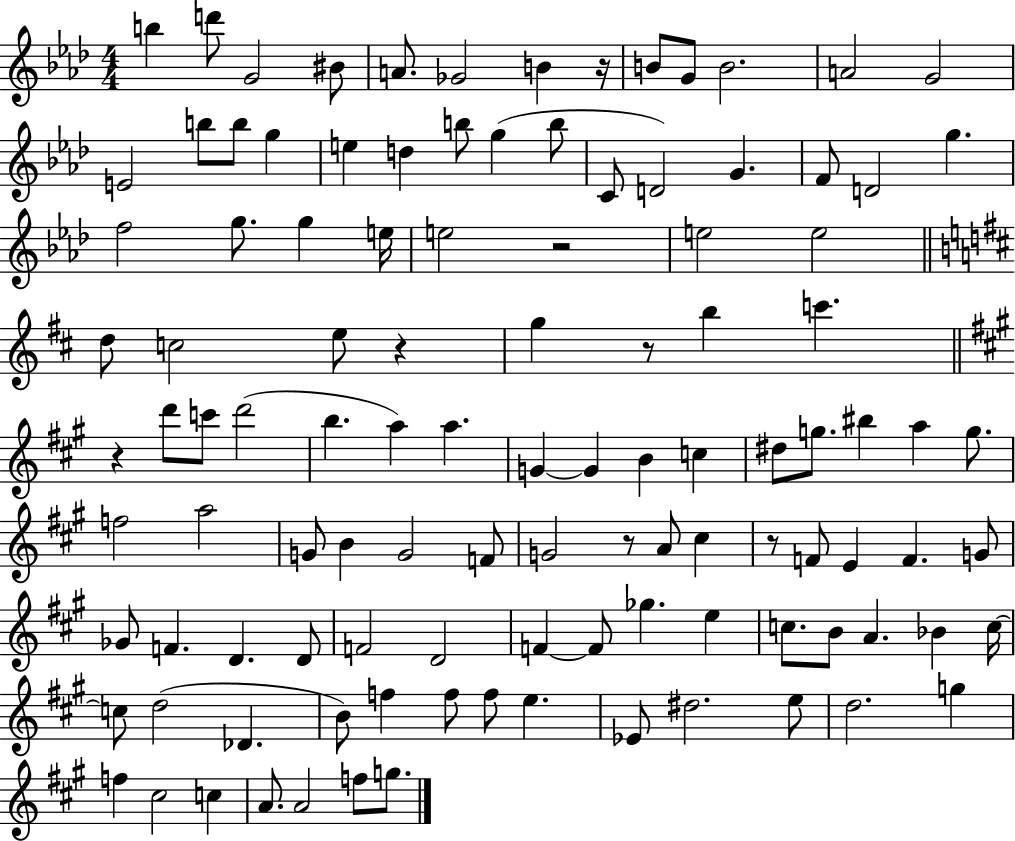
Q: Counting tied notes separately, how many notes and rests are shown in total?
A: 110